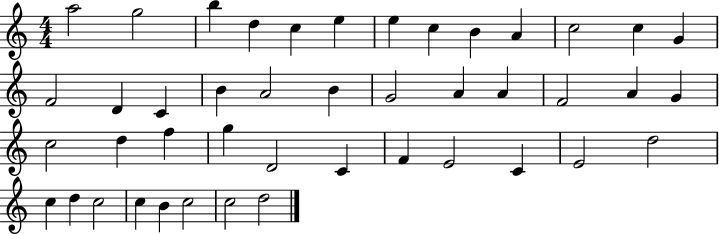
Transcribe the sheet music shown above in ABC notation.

X:1
T:
M:4/4
L:1/8
K:C
a4 g4 | b2 d2 c2 e2 | e2 c2 B2 A2 | c4 c2 G2 |
F4 D2 C2 | B2 A4 B2 | G4 A2 A2 | F4 A2 G2 |
c4 d2 f2 | g2 D4 C2 | F2 E4 C2 | E4 d4 |
c2 d2 c4 | c2 B2 c4 | c4 d4 |]